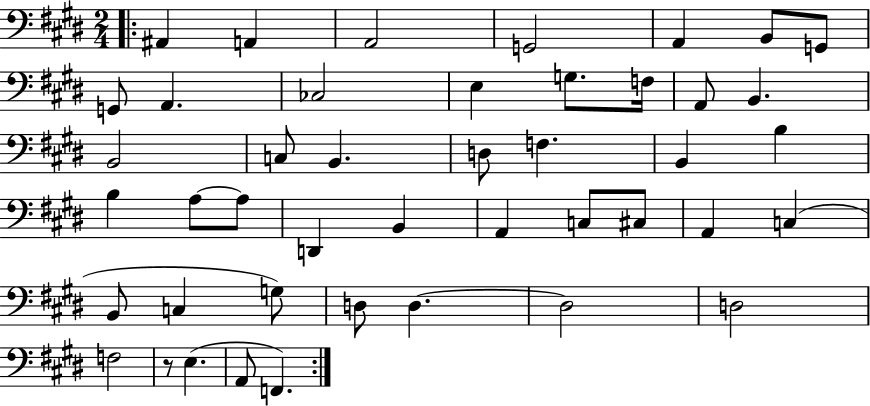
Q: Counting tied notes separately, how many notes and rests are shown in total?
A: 44